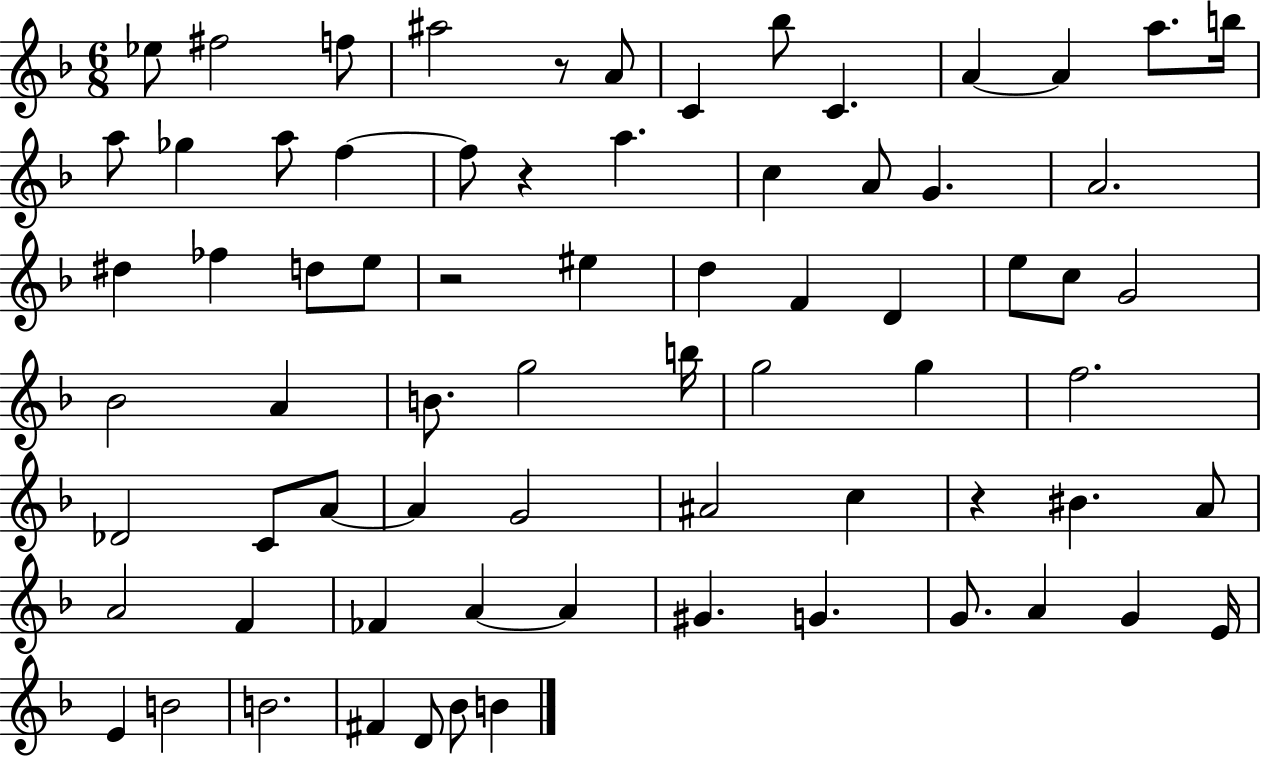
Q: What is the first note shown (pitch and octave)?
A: Eb5